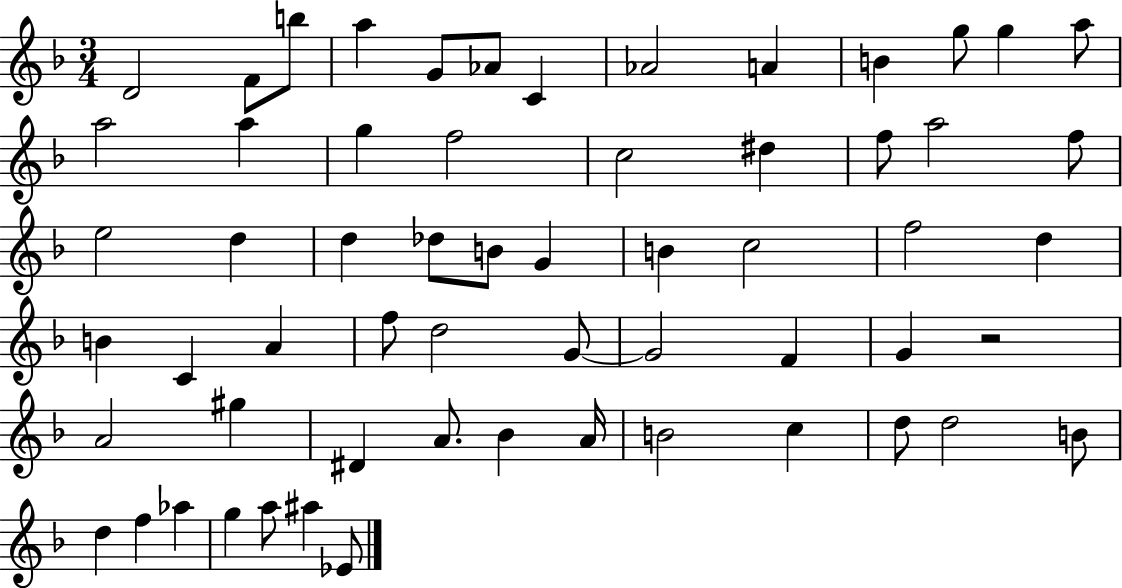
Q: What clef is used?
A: treble